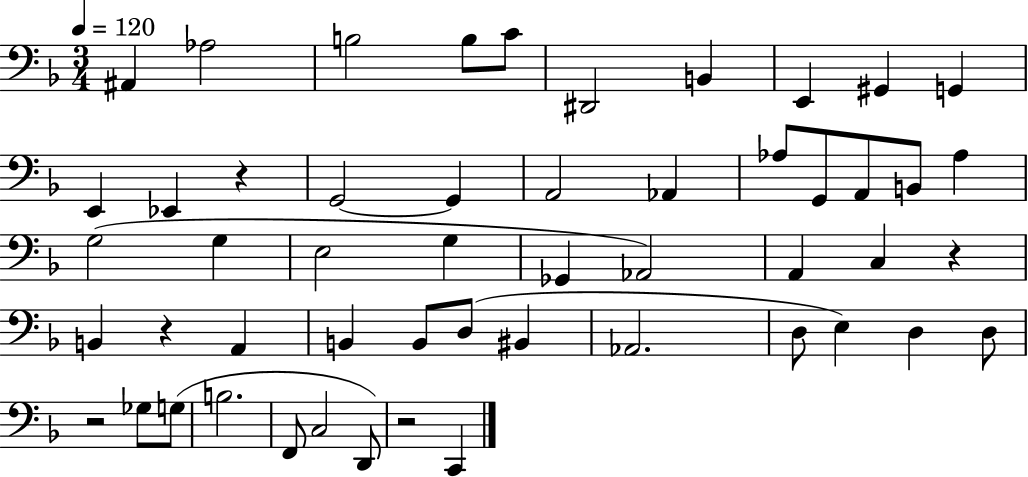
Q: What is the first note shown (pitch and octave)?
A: A#2